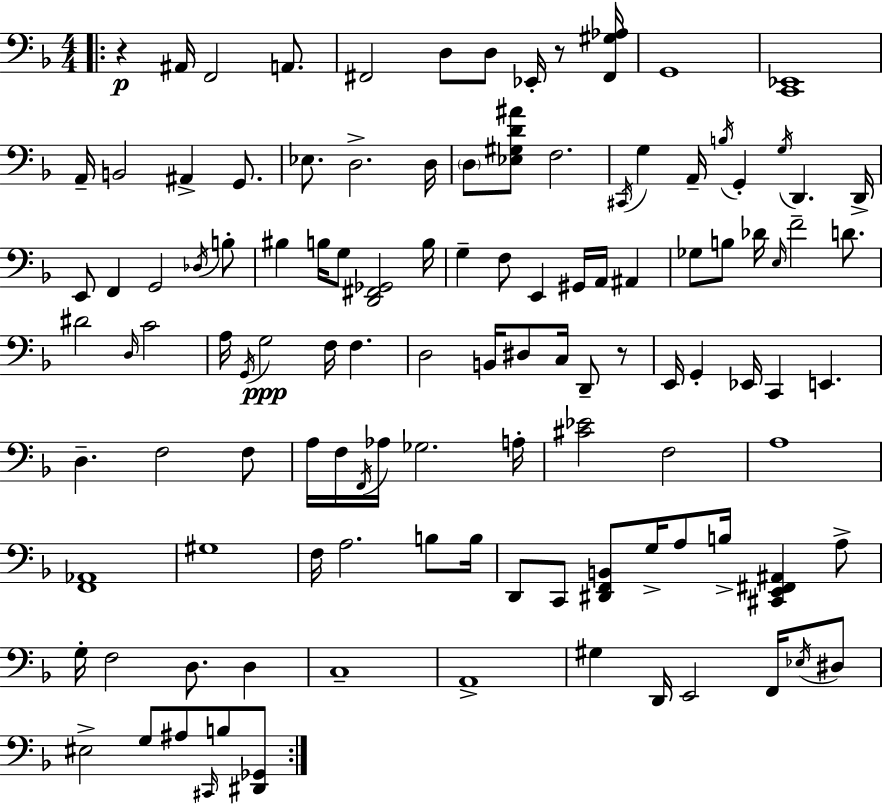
R/q A#2/s F2/h A2/e. F#2/h D3/e D3/e Eb2/s R/e [F#2,G#3,Ab3]/s G2/w [C2,Eb2]/w A2/s B2/h A#2/q G2/e. Eb3/e. D3/h. D3/s D3/e [Eb3,G#3,D4,A#4]/e F3/h. {C#2/s} G3/q A2/s {B3/s} G2/q {G3/s} D2/q. D2/s E2/e F2/q G2/h {Db3/s} B3/e B#3/q B3/s G3/e [D2,F#2,Gb2]/h B3/s G3/q F3/e E2/q G#2/s A2/s A#2/q Gb3/e B3/e Db4/s {E3/s} F4/h D4/e. D#4/h {D3/s} C4/h A3/s {G2/s} G3/h F3/s F3/q. D3/h B2/s D#3/e C3/s D2/e R/e E2/s G2/q Eb2/s C2/q E2/q. D3/q. F3/h F3/e A3/s F3/s {F2/s} Ab3/s Gb3/h. A3/s [C#4,Eb4]/h F3/h A3/w [F2,Ab2]/w G#3/w F3/s A3/h. B3/e B3/s D2/e C2/e [D#2,F2,B2]/e G3/s A3/e B3/s [C#2,E2,F#2,A#2]/q A3/e G3/s F3/h D3/e. D3/q C3/w A2/w G#3/q D2/s E2/h F2/s {Eb3/s} D#3/e E#3/h G3/e A#3/e {C#2/s} B3/e [D#2,Gb2]/e